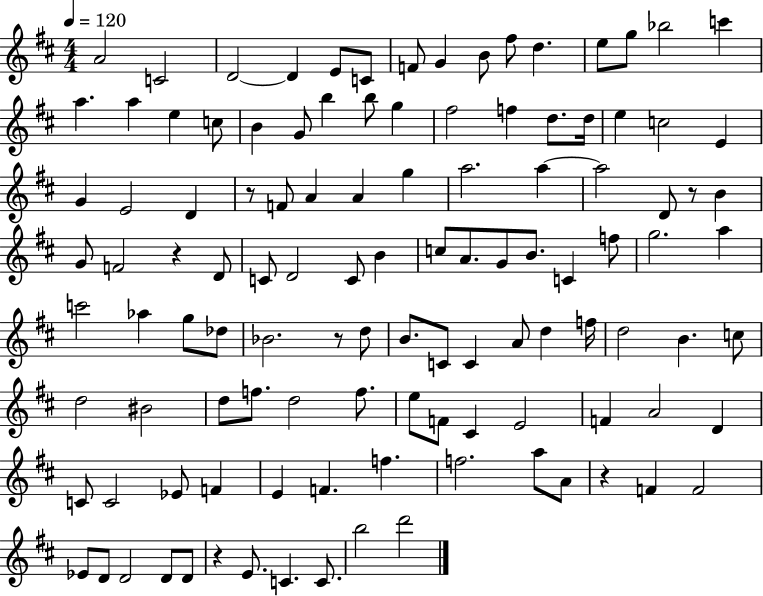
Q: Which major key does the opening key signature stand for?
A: D major